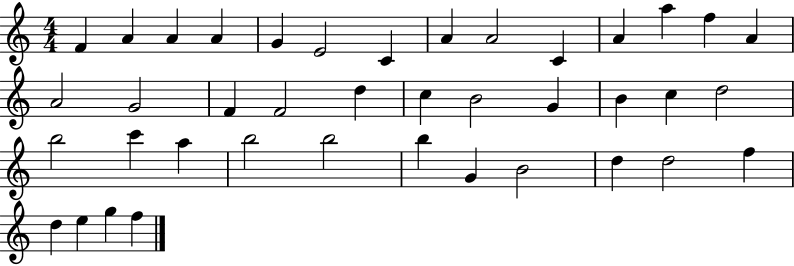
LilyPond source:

{
  \clef treble
  \numericTimeSignature
  \time 4/4
  \key c \major
  f'4 a'4 a'4 a'4 | g'4 e'2 c'4 | a'4 a'2 c'4 | a'4 a''4 f''4 a'4 | \break a'2 g'2 | f'4 f'2 d''4 | c''4 b'2 g'4 | b'4 c''4 d''2 | \break b''2 c'''4 a''4 | b''2 b''2 | b''4 g'4 b'2 | d''4 d''2 f''4 | \break d''4 e''4 g''4 f''4 | \bar "|."
}